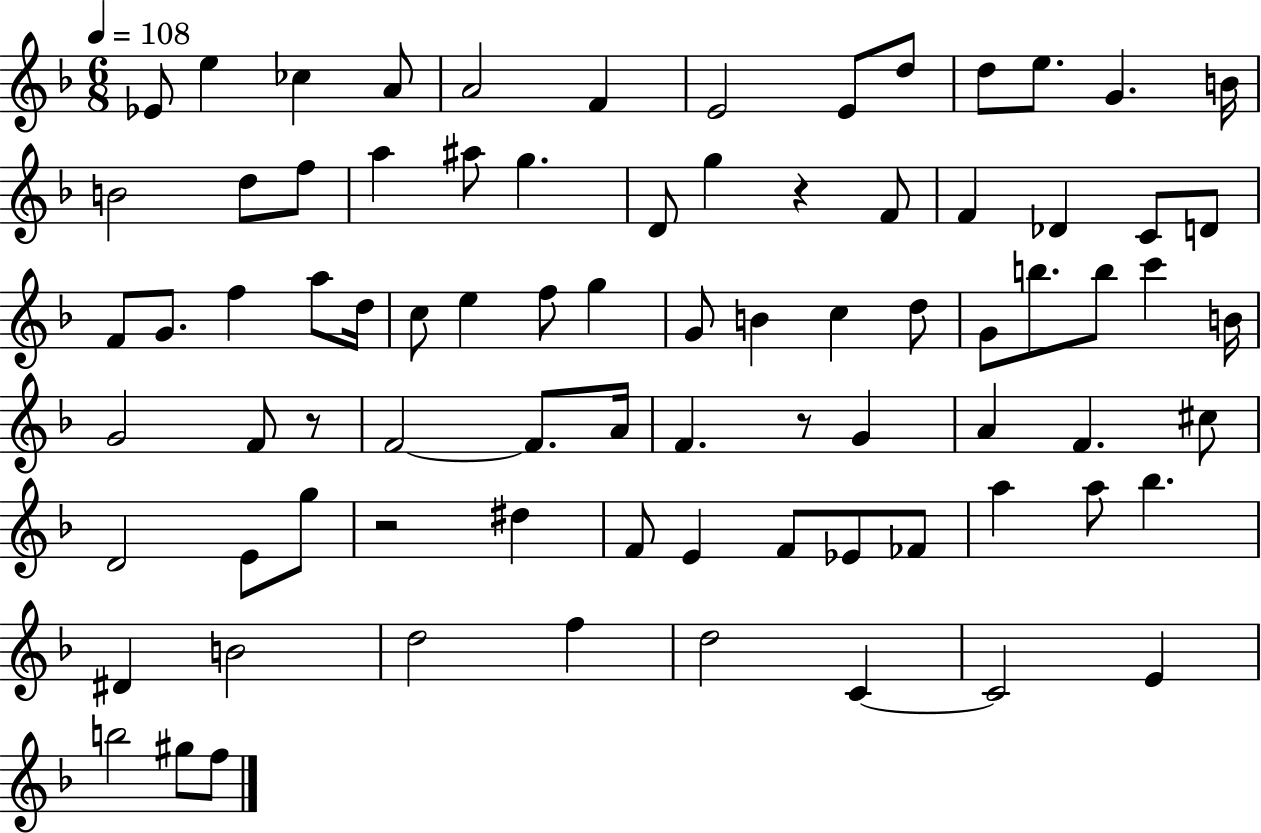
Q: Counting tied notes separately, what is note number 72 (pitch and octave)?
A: C4